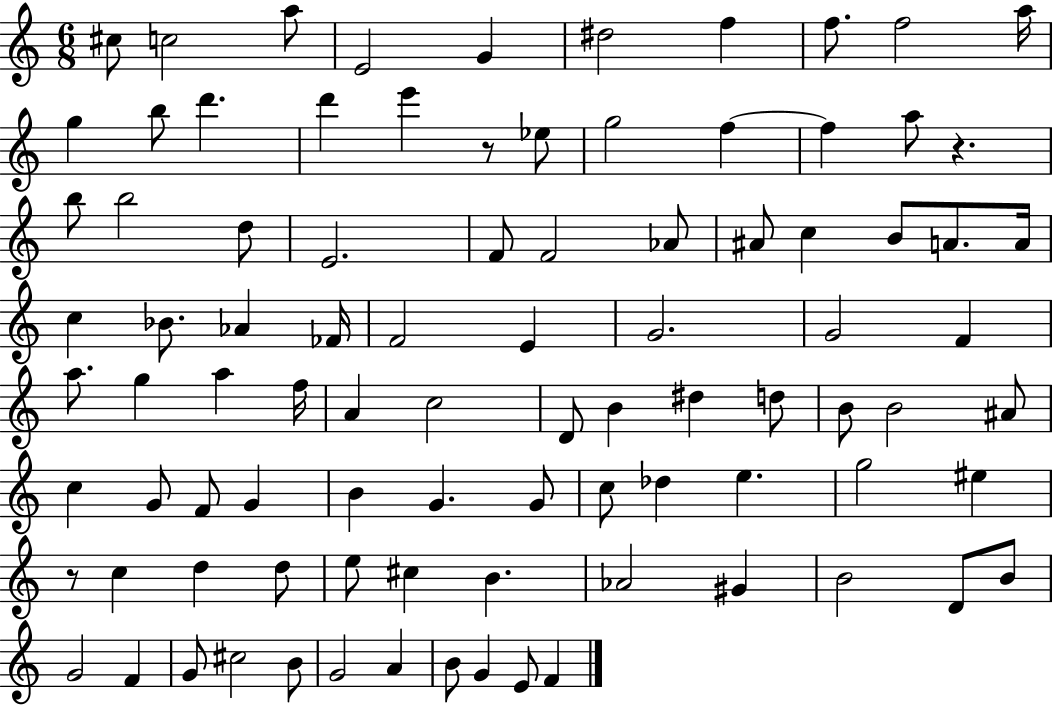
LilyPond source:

{
  \clef treble
  \numericTimeSignature
  \time 6/8
  \key c \major
  cis''8 c''2 a''8 | e'2 g'4 | dis''2 f''4 | f''8. f''2 a''16 | \break g''4 b''8 d'''4. | d'''4 e'''4 r8 ees''8 | g''2 f''4~ | f''4 a''8 r4. | \break b''8 b''2 d''8 | e'2. | f'8 f'2 aes'8 | ais'8 c''4 b'8 a'8. a'16 | \break c''4 bes'8. aes'4 fes'16 | f'2 e'4 | g'2. | g'2 f'4 | \break a''8. g''4 a''4 f''16 | a'4 c''2 | d'8 b'4 dis''4 d''8 | b'8 b'2 ais'8 | \break c''4 g'8 f'8 g'4 | b'4 g'4. g'8 | c''8 des''4 e''4. | g''2 eis''4 | \break r8 c''4 d''4 d''8 | e''8 cis''4 b'4. | aes'2 gis'4 | b'2 d'8 b'8 | \break g'2 f'4 | g'8 cis''2 b'8 | g'2 a'4 | b'8 g'4 e'8 f'4 | \break \bar "|."
}